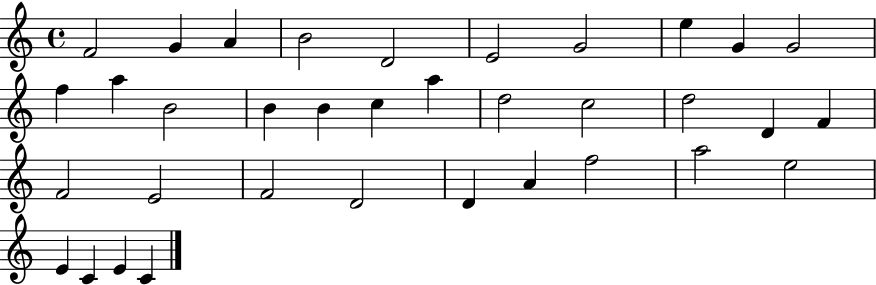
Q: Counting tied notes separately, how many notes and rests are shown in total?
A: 35